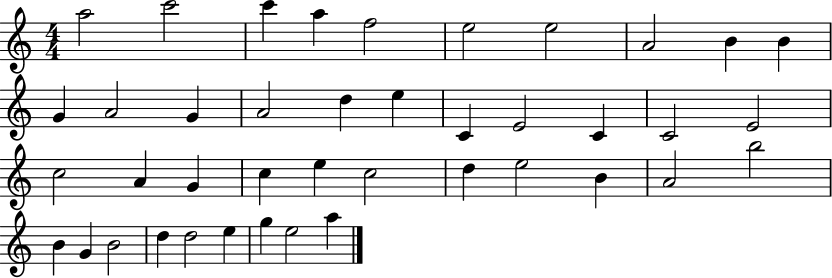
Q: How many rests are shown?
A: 0